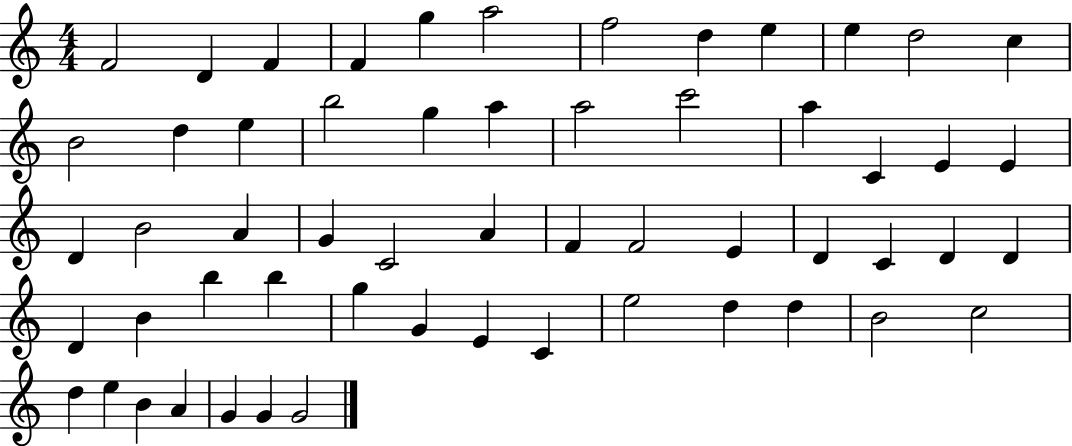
X:1
T:
M:4/4
L:1/8
K:C
F4 D2 F2 | F2 g2 a4 | f4 d2 e2 | e2 d4 c2 |
B4 d2 e2 | b4 g2 a2 | a4 c'4 | a2 C2 E2 E2 |
D2 B4 A2 | G2 C4 A2 | F2 F4 E2 | D2 C2 D2 D2 |
D2 B2 b2 b2 | g2 G2 E2 C2 | e4 d2 d2 | B4 c4 |
d2 e2 B2 A2 | G2 G2 G4 |]